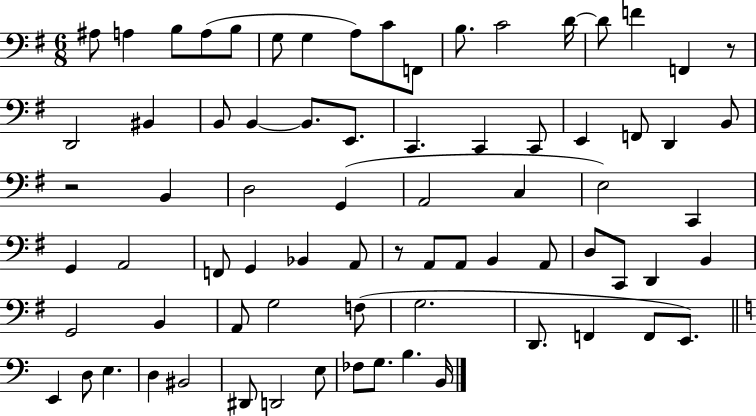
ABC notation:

X:1
T:
M:6/8
L:1/8
K:G clef=bass
^A, =A,2 B, (=A, B, | G, G,2 A,) C =F,, | B,3/2 C4 D/2- | D =F2 =F,,2 z |
D,,4 ^B,,2 | B,, B,,2- B,,3/2 E,,3/2 | C,,3 C,,2 C,, | E,,2 =F,, D,,2 B,, |
z4 B,,2 | D,4 (G,,2 | A,,4 C,2 | E,4) C,,2 |
G,,2 A,,4 | =F,, G,,2 _B,,2 A,, | z A,, A,, B,,2 A,, | D, C,, D,,2 B,,2 |
G,,4 B,,2 | A,, G,4 (=F, | G,6 | D,,3/2 =F,,2 =F,, E,,3/2) ||
K:Am clef=bass
E,,2 D, E,3 | D,2 ^B,,4 | ^D,, =D,,4 E, | _F, G,3/2 B,3 B,,/2 |]